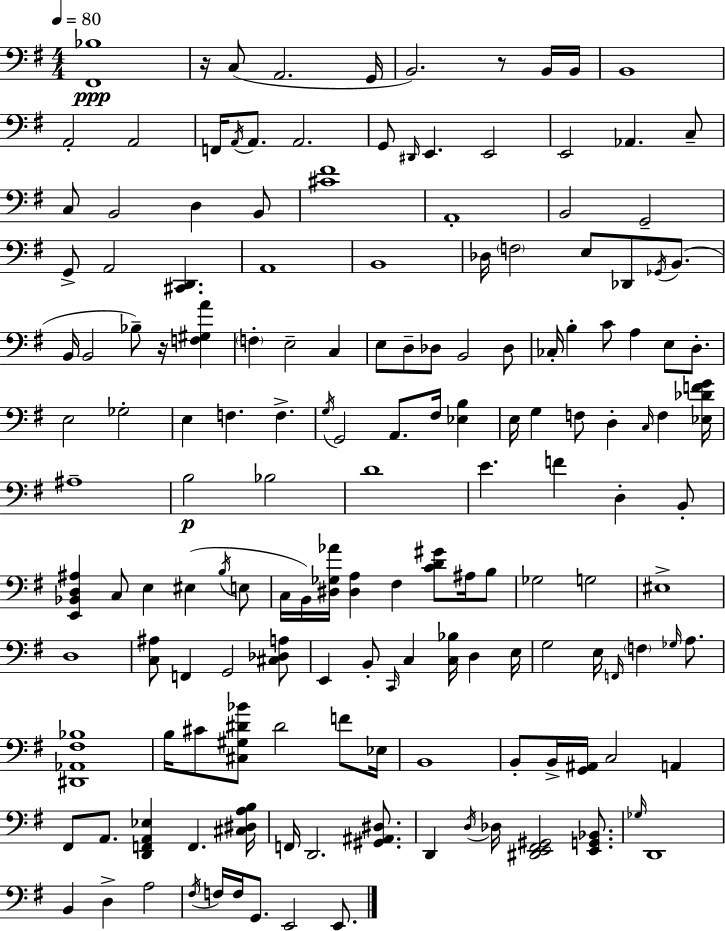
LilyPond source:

{
  \clef bass
  \numericTimeSignature
  \time 4/4
  \key g \major
  \tempo 4 = 80
  <fis, bes>1\ppp | r16 c8( a,2. g,16 | b,2.) r8 b,16 b,16 | b,1 | \break a,2-. a,2 | f,16 \acciaccatura { a,16 } a,8. a,2. | g,8 \grace { dis,16 } e,4. e,2 | e,2 aes,4. c8-- | \break c8 b,2 d4 b,8 | <cis' fis'>1 | a,1-. | b,2 g,2-- | \break g,8-> a,2 <cis, d,>4. | a,1 | b,1 | des16 \parenthesize f2 e8 des,8 \acciaccatura { ges,16 }( b,8. | \break b,16 b,2 bes8--) r16 <f gis a'>4 | \parenthesize f4-. e2-- c4 | e8 d8-- des8 b,2 des8 | ces16-. b4-. c'8 a4 e8 d8.-. | \break e2 ges2-. | e4 f4. f4.-> | \acciaccatura { g16 } g,2 a,8. fis16 <ees b>4 | e16 g4 f8 d4-. \grace { c16 } f4 <ees des' f' g'>16 | \break ais1-- | b2\p bes2 | d'1 | e'4. f'4 d4-. b,8-. | \break <e, bes, d ais>4 c8 e4 eis4( \acciaccatura { b16 } e8 | c16 b,16) <dis ges aes'>16 <dis a>4 fis4 <c' d' gis'>8 ais16 b8 | ges2 g2 | eis1-> | \break d1 | <c ais>8 f,4 g,2 <cis des a>8 | e,4 b,8-. \grace { c,16 } c4 <c bes>16 d4 e16 | g2 e16 \grace { f,16 } \parenthesize f4 \grace { ges16 } a8. | \break <dis, aes, fis bes>1 | b16 cis'8 <cis gis dis' bes'>8 dis'2 f'8 ees16 | b,1 | b,8-. b,16-> <g, ais,>16 c2 a,4 | \break fis,8 a,8. <d, f, a, ees>4 f,4. <cis dis a b>16 | f,16 d,2. <gis, ais, dis>8. | d,4 \acciaccatura { d16 } des16 <dis, e, fis, gis,>2 <e, g, bes,>8. | \grace { ges16 } d,1 | \break b,4 d4-> a2 | \acciaccatura { fis16 } f16 f16 g,8. e,2 e,8. | \bar "|."
}